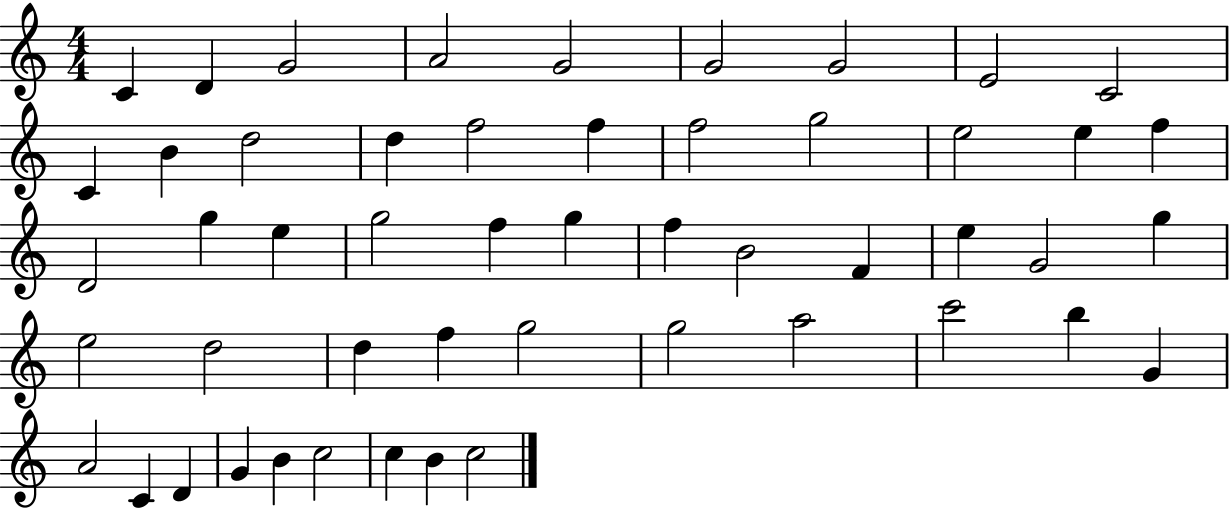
C4/q D4/q G4/h A4/h G4/h G4/h G4/h E4/h C4/h C4/q B4/q D5/h D5/q F5/h F5/q F5/h G5/h E5/h E5/q F5/q D4/h G5/q E5/q G5/h F5/q G5/q F5/q B4/h F4/q E5/q G4/h G5/q E5/h D5/h D5/q F5/q G5/h G5/h A5/h C6/h B5/q G4/q A4/h C4/q D4/q G4/q B4/q C5/h C5/q B4/q C5/h